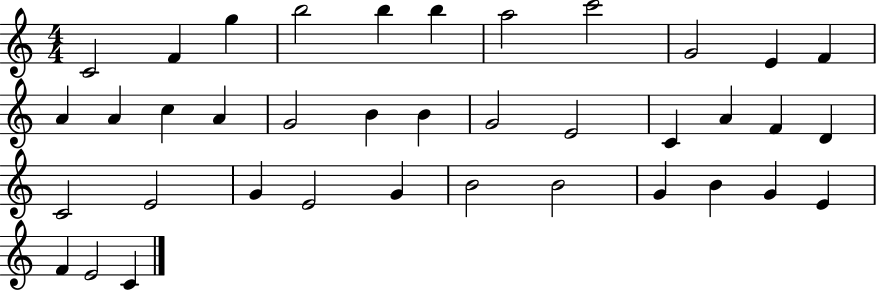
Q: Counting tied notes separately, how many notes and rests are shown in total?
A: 38